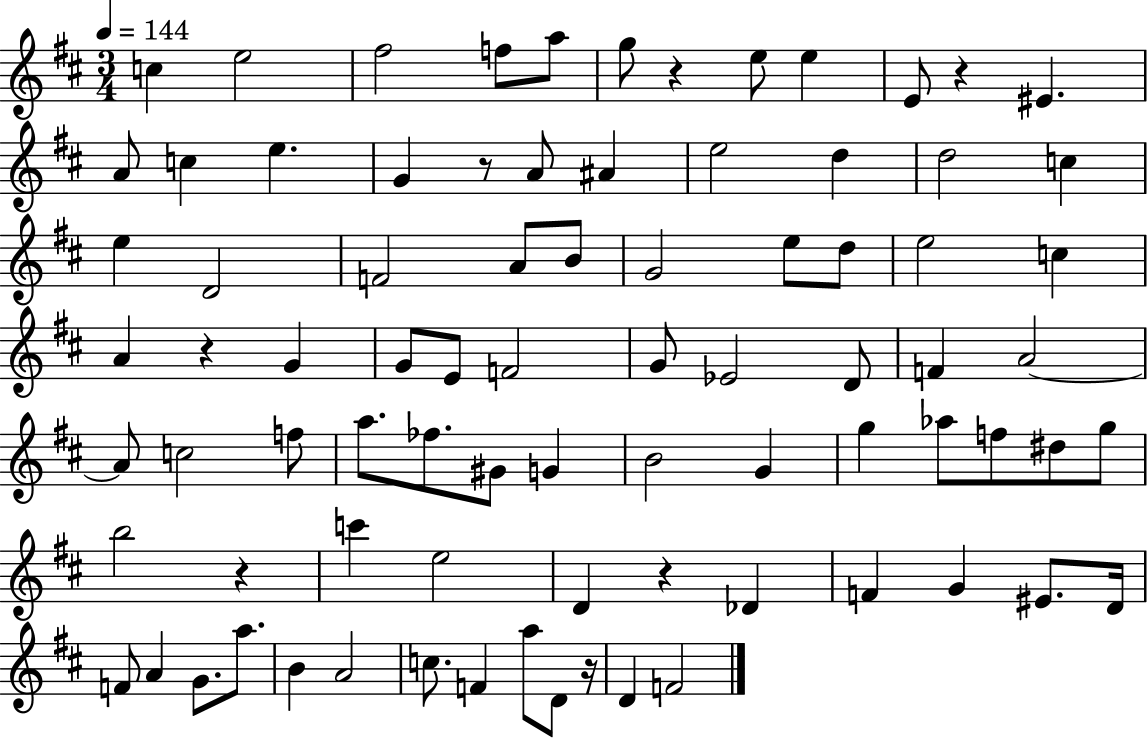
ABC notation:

X:1
T:
M:3/4
L:1/8
Q:1/4=144
K:D
=c2 e4 | f4 =f a | g z2 e e2 | E z2 ^E3 |
A =c2 e3 | G2 z A ^A2 | e4 d2 | d4 =c2 |
e2 D4 | =F4 A B | G4 e d | e4 =c2 |
A2 z2 G2 | G E =F4 | G _E4 D | =F2 A4- |
A =c4 =f | a3/2 _f3/2 ^G =G2 | B4 G2 | g2 _a =f ^d g |
b4 z2 | =c'2 e4 | D2 z2 _D2 | =F2 G2 ^E3/2 D/2 |
=F A2 G3/2 a3/2 | B2 A4 | =c3/2 =F2 a D z/2 | D2 =F4 |]